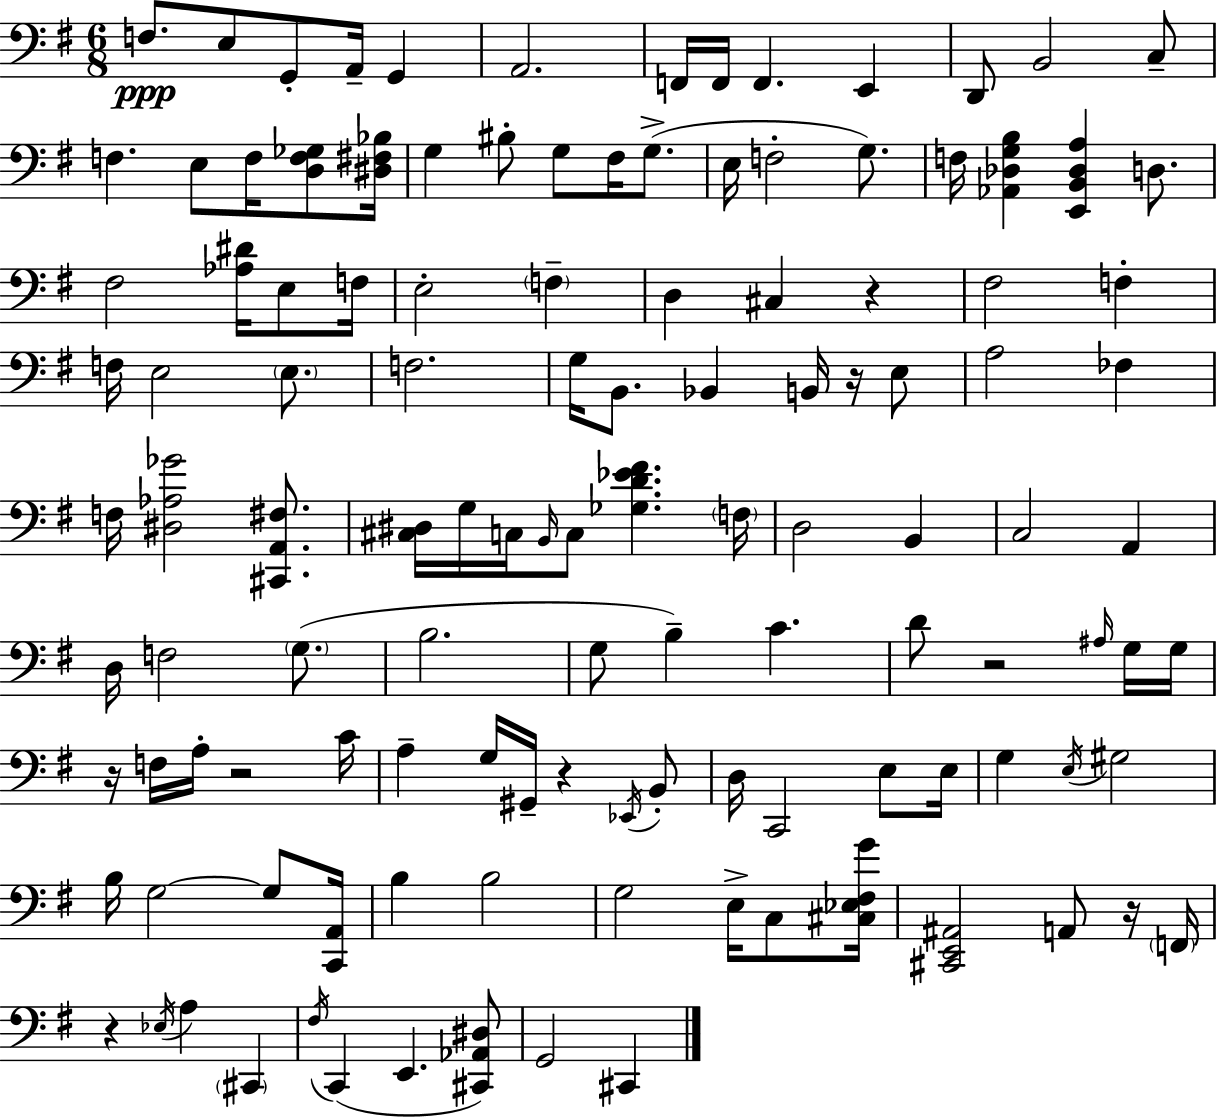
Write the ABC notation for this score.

X:1
T:
M:6/8
L:1/8
K:G clef=bass
!ppp!=F,3/2 E, .G,, !tenuto!A,,/2 G,,2 | A,,6 | =F,,/2 =F,,/2 =F,,3 E,,2 | D,, B,,4 !tenuto!C, |
=F,3 E, =F,/2 [D,=F,_G,] [^D,^F,_B,]/2 | G,2 .^B, G, F,/2 (!accent!G,3/2 | E,/2 .=F,4 G,3/2) | =F,/2 [_A,,_D,G,B,]2 [E,,B,,_D,=A,]2 =D,3/2 |
F,4 [_A,^D]/2 E, =F,/2 | .E,4 !tenuto!=F,2 | D,2 ^C,2 z2 | F,4 .=F,2 |
=F,/2 E,4 E,3/2 | =F,6 | G,/2 B,,3/2 _B,,2 =B,,/2 z/2 E, | A,4 _F,2 |
=F,/2 [^D,_A,_G]4 [^C,,=A,,^F,]3/2 | [^C,^D,]/2 G,/2 =C,/2 {B,,/2} =C, [_G,=D_EF]3 =F,/2 | D,4 B,,2 | C,4 A,,2 |
D,/2 =F,4 (G,3/2 | B,6 | G, !tenuto!B,2) C3 | D z4 {^A,/2} G,/2 G,/2 |
z/2 =F,/2 .A,/2 z4 C/2 | !tenuto!A,2 G,/2 !tenuto!^G,,/2 z2 {/_E,,/2} .B,, | D,/2 C,,4 E, E,/2 | G,2 {/E,/2} ^G,4 |
B,/2 G,4- G, [C,,A,,]/2 | B,2 B,4 | G,4 !accent!E,/2 C, [^C,_E,F,G]/2 | [^C,,E,,^A,,]4 =A,, z/2 =F,,/2 |
z2 {/_E,/2} A,2 ^C,,2 | {/F,/2} (C,,2 E,,3 [^C,,_A,,^D,]) | G,,4 ^C,,2 |]